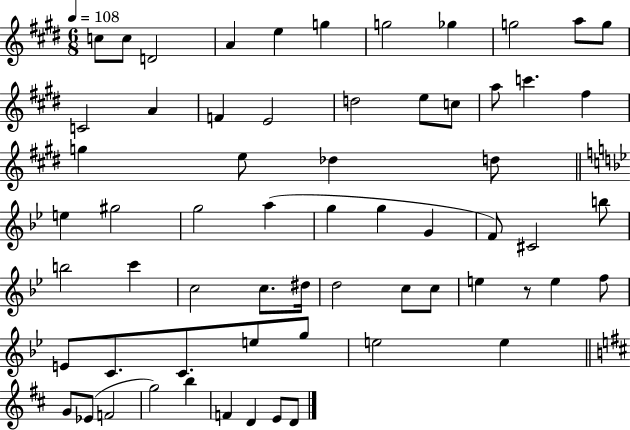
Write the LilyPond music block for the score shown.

{
  \clef treble
  \numericTimeSignature
  \time 6/8
  \key e \major
  \tempo 4 = 108
  c''8 c''8 d'2 | a'4 e''4 g''4 | g''2 ges''4 | g''2 a''8 g''8 | \break c'2 a'4 | f'4 e'2 | d''2 e''8 c''8 | a''8 c'''4. fis''4 | \break g''4 e''8 des''4 d''8 | \bar "||" \break \key bes \major e''4 gis''2 | g''2 a''4( | g''4 g''4 g'4 | f'8) cis'2 b''8 | \break b''2 c'''4 | c''2 c''8. dis''16 | d''2 c''8 c''8 | e''4 r8 e''4 f''8 | \break e'8 c'8. c'8. e''8 g''8 | e''2 e''4 | \bar "||" \break \key d \major g'8 ees'8( f'2 | g''2) b''4 | f'4 d'4 e'8 d'8 | \bar "|."
}